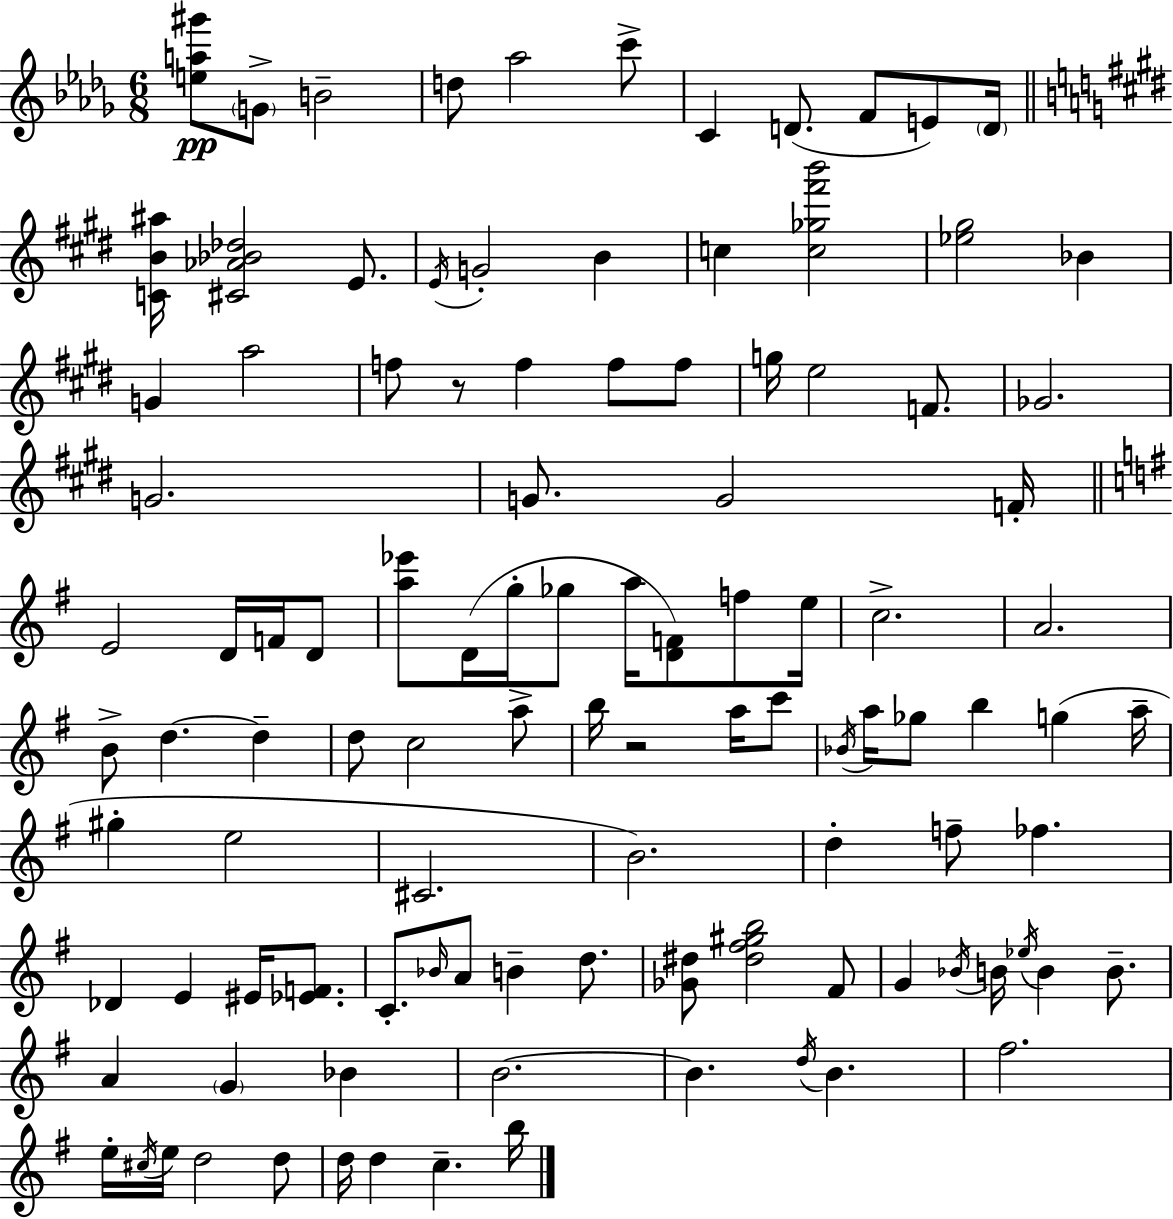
[E5,A5,G#6]/e G4/e B4/h D5/e Ab5/h C6/e C4/q D4/e. F4/e E4/e D4/s [C4,B4,A#5]/s [C#4,Ab4,Bb4,Db5]/h E4/e. {E4/s} G4/h B4/q C5/q [C5,Gb5,F#6,B6]/h [Eb5,G#5]/h Bb4/q G4/q A5/h F5/e R/e F5/q F5/e F5/e G5/s E5/h F4/e. Gb4/h. G4/h. G4/e. G4/h F4/s E4/h D4/s F4/s D4/e [A5,Eb6]/e D4/s G5/s Gb5/e A5/s [D4,F4]/e F5/e E5/s C5/h. A4/h. B4/e D5/q. D5/q D5/e C5/h A5/e B5/s R/h A5/s C6/e {Bb4/s} A5/s Gb5/e B5/q G5/q A5/s G#5/q E5/h C#4/h. B4/h. D5/q F5/e Fb5/q. Db4/q E4/q E#4/s [Eb4,F4]/e. C4/e. {Bb4/s} A4/e B4/q D5/e. [Gb4,D#5]/e [D#5,F#5,G#5,B5]/h F#4/e G4/q {Bb4/s} B4/s {Eb5/s} B4/q B4/e. A4/q G4/q Bb4/q B4/h. B4/q. {D5/s} B4/q. F#5/h. E5/s {C#5/s} E5/s D5/h D5/e D5/s D5/q C5/q. B5/s